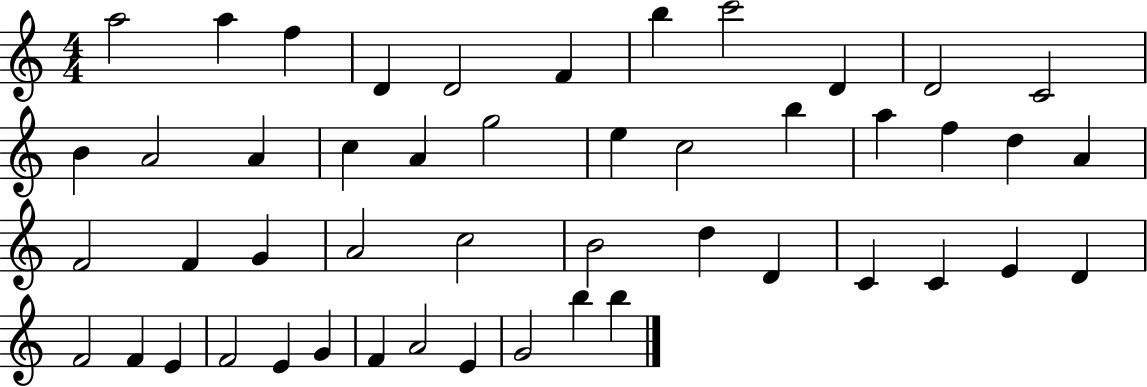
{
  \clef treble
  \numericTimeSignature
  \time 4/4
  \key c \major
  a''2 a''4 f''4 | d'4 d'2 f'4 | b''4 c'''2 d'4 | d'2 c'2 | \break b'4 a'2 a'4 | c''4 a'4 g''2 | e''4 c''2 b''4 | a''4 f''4 d''4 a'4 | \break f'2 f'4 g'4 | a'2 c''2 | b'2 d''4 d'4 | c'4 c'4 e'4 d'4 | \break f'2 f'4 e'4 | f'2 e'4 g'4 | f'4 a'2 e'4 | g'2 b''4 b''4 | \break \bar "|."
}